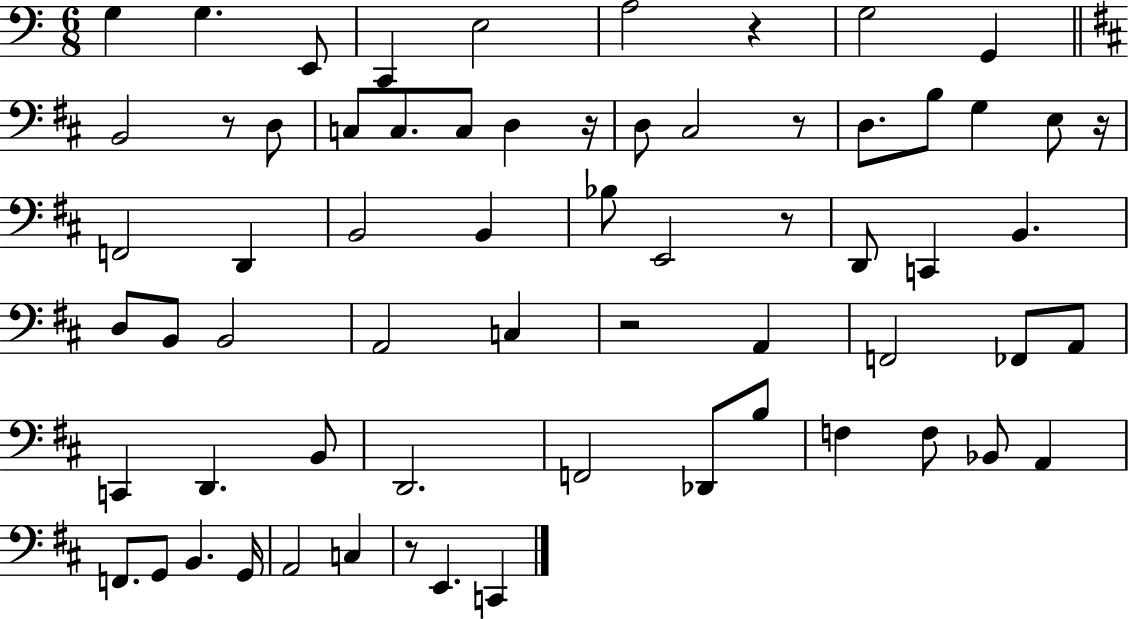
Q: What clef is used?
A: bass